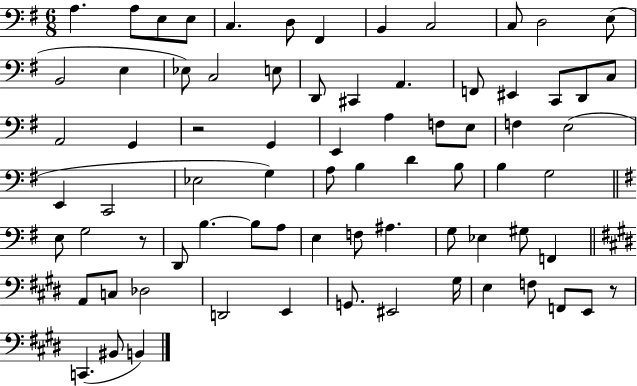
{
  \clef bass
  \numericTimeSignature
  \time 6/8
  \key g \major
  a4. a8 e8 e8 | c4. d8 fis,4 | b,4 c2 | c8 d2 e8( | \break b,2 e4 | ees8) c2 e8 | d,8 cis,4 a,4. | f,8 eis,4 c,8 d,8 c8 | \break a,2 g,4 | r2 g,4 | e,4 a4 f8 e8 | f4 e2( | \break e,4 c,2 | ees2 g4) | a8 b4 d'4 b8 | b4 g2 | \break \bar "||" \break \key g \major e8 g2 r8 | d,8 b4.~ b8 a8 | e4 f8 ais4. | g8 ees4 gis8 f,4 | \break \bar "||" \break \key e \major a,8 c8 des2 | d,2 e,4 | g,8. eis,2 gis16 | e4 f8 f,8 e,8 r8 | \break c,4.( bis,8 b,4) | \bar "|."
}